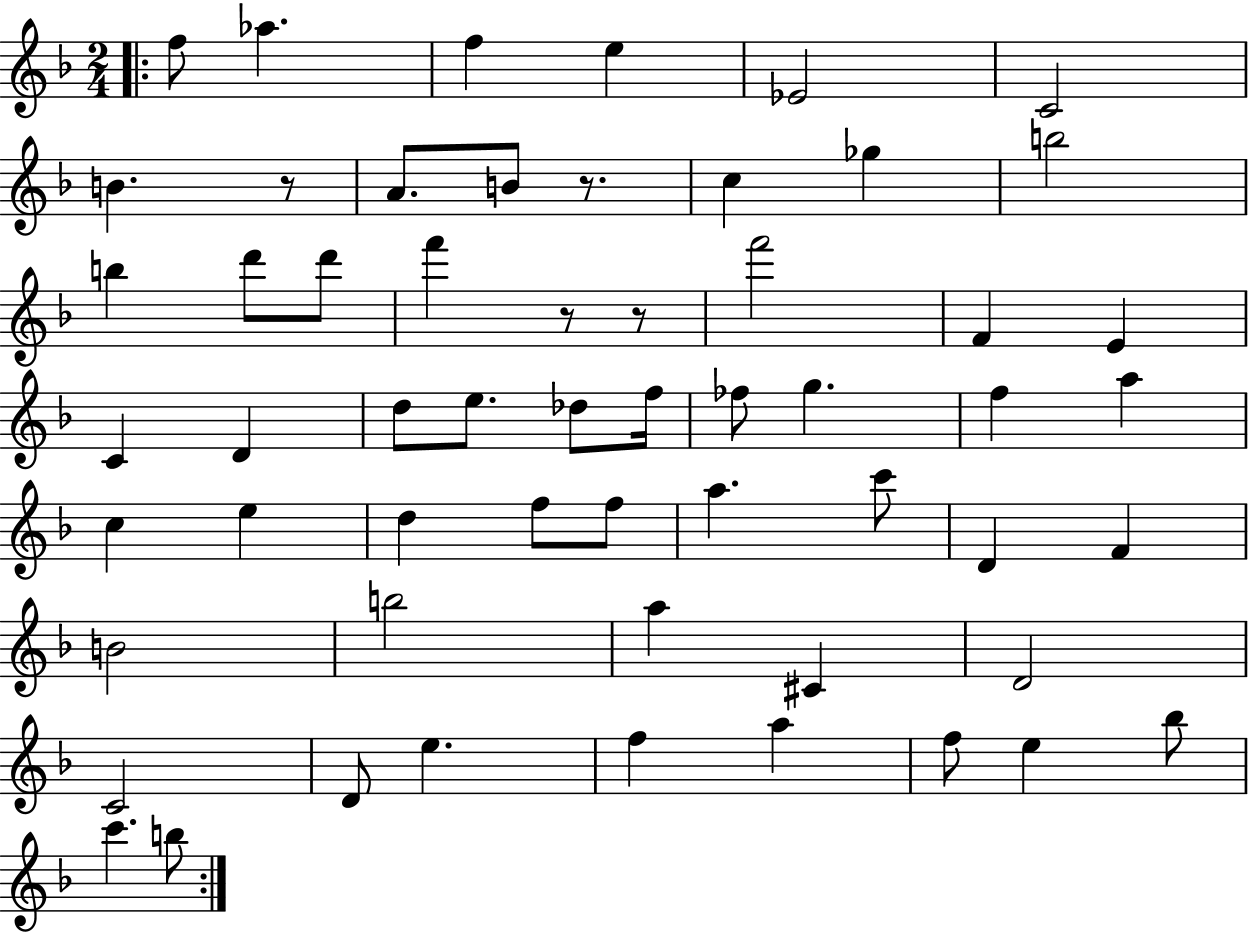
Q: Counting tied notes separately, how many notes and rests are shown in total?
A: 57